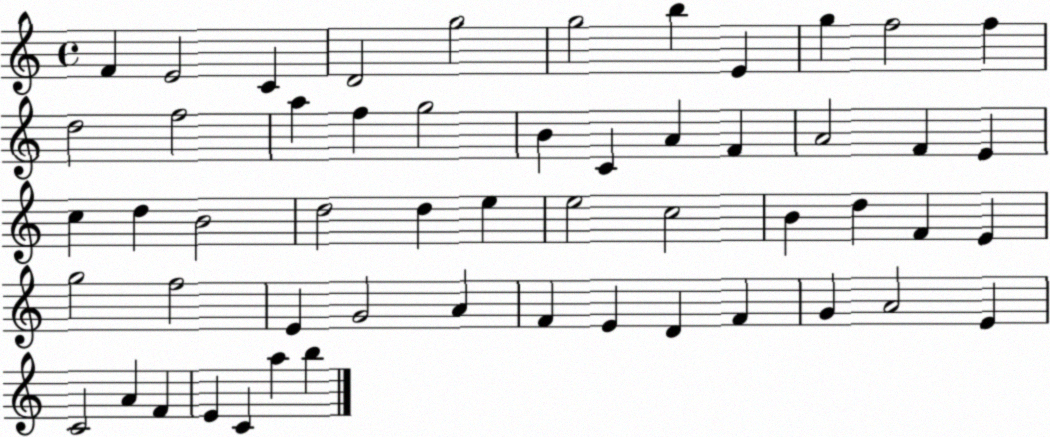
X:1
T:
M:C
L:1/8
K:C
F2 E4 C2 | D4 g4 | g4 b2 E2 | g2 f4 f2 |
d4 f4 | a2 f2 g4 | B2 C2 A2 F2 | A4 F2 E2 |
c2 d2 B4 | d4 d2 e2 | e4 c4 | B2 d2 F2 E2 |
g4 f4 | E2 G4 A2 | F2 E2 D2 F2 | G2 A4 E2 |
C4 A2 F2 | E2 C2 a2 b2 |]